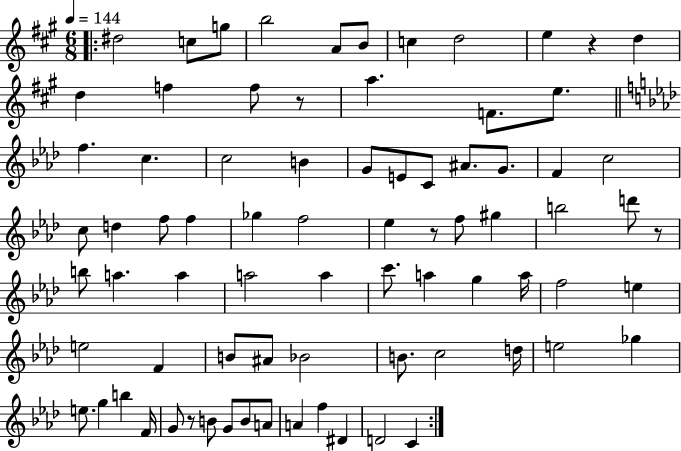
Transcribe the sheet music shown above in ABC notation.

X:1
T:
M:6/8
L:1/8
Q:1/4=144
K:A
|: ^d4 =c =g | b4 A B | =c2 d4 | e2 z2 d2 |
d2 =f2 =f z | a3 =F3/2 e3/2 ||
K:Fm
f3 c3 | c4 =B2 | G =E C ^A3/2 G3/2 | F2 c4 |
c =d2 f f2 | _g2 f4 | e2 z f ^g2 | =b4 =d' z |
=b =a3 =a2 | =a4 =a2 | c'3/2 =a2 g2 =a/2 | f4 =e2 |
=e4 F2 | =B ^A _B4 | =B3/2 c4 =d/2 | =e4 _g2 |
=e3/2 g2 =b2 F/2 | G z =B G =B =A | =A2 f2 ^D2 | =D4 C2 :|